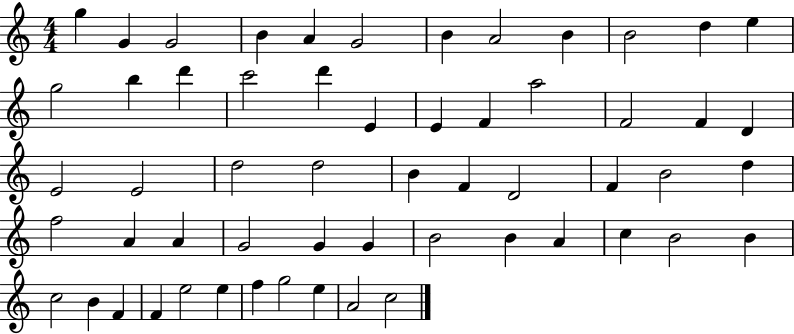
G5/q G4/q G4/h B4/q A4/q G4/h B4/q A4/h B4/q B4/h D5/q E5/q G5/h B5/q D6/q C6/h D6/q E4/q E4/q F4/q A5/h F4/h F4/q D4/q E4/h E4/h D5/h D5/h B4/q F4/q D4/h F4/q B4/h D5/q F5/h A4/q A4/q G4/h G4/q G4/q B4/h B4/q A4/q C5/q B4/h B4/q C5/h B4/q F4/q F4/q E5/h E5/q F5/q G5/h E5/q A4/h C5/h